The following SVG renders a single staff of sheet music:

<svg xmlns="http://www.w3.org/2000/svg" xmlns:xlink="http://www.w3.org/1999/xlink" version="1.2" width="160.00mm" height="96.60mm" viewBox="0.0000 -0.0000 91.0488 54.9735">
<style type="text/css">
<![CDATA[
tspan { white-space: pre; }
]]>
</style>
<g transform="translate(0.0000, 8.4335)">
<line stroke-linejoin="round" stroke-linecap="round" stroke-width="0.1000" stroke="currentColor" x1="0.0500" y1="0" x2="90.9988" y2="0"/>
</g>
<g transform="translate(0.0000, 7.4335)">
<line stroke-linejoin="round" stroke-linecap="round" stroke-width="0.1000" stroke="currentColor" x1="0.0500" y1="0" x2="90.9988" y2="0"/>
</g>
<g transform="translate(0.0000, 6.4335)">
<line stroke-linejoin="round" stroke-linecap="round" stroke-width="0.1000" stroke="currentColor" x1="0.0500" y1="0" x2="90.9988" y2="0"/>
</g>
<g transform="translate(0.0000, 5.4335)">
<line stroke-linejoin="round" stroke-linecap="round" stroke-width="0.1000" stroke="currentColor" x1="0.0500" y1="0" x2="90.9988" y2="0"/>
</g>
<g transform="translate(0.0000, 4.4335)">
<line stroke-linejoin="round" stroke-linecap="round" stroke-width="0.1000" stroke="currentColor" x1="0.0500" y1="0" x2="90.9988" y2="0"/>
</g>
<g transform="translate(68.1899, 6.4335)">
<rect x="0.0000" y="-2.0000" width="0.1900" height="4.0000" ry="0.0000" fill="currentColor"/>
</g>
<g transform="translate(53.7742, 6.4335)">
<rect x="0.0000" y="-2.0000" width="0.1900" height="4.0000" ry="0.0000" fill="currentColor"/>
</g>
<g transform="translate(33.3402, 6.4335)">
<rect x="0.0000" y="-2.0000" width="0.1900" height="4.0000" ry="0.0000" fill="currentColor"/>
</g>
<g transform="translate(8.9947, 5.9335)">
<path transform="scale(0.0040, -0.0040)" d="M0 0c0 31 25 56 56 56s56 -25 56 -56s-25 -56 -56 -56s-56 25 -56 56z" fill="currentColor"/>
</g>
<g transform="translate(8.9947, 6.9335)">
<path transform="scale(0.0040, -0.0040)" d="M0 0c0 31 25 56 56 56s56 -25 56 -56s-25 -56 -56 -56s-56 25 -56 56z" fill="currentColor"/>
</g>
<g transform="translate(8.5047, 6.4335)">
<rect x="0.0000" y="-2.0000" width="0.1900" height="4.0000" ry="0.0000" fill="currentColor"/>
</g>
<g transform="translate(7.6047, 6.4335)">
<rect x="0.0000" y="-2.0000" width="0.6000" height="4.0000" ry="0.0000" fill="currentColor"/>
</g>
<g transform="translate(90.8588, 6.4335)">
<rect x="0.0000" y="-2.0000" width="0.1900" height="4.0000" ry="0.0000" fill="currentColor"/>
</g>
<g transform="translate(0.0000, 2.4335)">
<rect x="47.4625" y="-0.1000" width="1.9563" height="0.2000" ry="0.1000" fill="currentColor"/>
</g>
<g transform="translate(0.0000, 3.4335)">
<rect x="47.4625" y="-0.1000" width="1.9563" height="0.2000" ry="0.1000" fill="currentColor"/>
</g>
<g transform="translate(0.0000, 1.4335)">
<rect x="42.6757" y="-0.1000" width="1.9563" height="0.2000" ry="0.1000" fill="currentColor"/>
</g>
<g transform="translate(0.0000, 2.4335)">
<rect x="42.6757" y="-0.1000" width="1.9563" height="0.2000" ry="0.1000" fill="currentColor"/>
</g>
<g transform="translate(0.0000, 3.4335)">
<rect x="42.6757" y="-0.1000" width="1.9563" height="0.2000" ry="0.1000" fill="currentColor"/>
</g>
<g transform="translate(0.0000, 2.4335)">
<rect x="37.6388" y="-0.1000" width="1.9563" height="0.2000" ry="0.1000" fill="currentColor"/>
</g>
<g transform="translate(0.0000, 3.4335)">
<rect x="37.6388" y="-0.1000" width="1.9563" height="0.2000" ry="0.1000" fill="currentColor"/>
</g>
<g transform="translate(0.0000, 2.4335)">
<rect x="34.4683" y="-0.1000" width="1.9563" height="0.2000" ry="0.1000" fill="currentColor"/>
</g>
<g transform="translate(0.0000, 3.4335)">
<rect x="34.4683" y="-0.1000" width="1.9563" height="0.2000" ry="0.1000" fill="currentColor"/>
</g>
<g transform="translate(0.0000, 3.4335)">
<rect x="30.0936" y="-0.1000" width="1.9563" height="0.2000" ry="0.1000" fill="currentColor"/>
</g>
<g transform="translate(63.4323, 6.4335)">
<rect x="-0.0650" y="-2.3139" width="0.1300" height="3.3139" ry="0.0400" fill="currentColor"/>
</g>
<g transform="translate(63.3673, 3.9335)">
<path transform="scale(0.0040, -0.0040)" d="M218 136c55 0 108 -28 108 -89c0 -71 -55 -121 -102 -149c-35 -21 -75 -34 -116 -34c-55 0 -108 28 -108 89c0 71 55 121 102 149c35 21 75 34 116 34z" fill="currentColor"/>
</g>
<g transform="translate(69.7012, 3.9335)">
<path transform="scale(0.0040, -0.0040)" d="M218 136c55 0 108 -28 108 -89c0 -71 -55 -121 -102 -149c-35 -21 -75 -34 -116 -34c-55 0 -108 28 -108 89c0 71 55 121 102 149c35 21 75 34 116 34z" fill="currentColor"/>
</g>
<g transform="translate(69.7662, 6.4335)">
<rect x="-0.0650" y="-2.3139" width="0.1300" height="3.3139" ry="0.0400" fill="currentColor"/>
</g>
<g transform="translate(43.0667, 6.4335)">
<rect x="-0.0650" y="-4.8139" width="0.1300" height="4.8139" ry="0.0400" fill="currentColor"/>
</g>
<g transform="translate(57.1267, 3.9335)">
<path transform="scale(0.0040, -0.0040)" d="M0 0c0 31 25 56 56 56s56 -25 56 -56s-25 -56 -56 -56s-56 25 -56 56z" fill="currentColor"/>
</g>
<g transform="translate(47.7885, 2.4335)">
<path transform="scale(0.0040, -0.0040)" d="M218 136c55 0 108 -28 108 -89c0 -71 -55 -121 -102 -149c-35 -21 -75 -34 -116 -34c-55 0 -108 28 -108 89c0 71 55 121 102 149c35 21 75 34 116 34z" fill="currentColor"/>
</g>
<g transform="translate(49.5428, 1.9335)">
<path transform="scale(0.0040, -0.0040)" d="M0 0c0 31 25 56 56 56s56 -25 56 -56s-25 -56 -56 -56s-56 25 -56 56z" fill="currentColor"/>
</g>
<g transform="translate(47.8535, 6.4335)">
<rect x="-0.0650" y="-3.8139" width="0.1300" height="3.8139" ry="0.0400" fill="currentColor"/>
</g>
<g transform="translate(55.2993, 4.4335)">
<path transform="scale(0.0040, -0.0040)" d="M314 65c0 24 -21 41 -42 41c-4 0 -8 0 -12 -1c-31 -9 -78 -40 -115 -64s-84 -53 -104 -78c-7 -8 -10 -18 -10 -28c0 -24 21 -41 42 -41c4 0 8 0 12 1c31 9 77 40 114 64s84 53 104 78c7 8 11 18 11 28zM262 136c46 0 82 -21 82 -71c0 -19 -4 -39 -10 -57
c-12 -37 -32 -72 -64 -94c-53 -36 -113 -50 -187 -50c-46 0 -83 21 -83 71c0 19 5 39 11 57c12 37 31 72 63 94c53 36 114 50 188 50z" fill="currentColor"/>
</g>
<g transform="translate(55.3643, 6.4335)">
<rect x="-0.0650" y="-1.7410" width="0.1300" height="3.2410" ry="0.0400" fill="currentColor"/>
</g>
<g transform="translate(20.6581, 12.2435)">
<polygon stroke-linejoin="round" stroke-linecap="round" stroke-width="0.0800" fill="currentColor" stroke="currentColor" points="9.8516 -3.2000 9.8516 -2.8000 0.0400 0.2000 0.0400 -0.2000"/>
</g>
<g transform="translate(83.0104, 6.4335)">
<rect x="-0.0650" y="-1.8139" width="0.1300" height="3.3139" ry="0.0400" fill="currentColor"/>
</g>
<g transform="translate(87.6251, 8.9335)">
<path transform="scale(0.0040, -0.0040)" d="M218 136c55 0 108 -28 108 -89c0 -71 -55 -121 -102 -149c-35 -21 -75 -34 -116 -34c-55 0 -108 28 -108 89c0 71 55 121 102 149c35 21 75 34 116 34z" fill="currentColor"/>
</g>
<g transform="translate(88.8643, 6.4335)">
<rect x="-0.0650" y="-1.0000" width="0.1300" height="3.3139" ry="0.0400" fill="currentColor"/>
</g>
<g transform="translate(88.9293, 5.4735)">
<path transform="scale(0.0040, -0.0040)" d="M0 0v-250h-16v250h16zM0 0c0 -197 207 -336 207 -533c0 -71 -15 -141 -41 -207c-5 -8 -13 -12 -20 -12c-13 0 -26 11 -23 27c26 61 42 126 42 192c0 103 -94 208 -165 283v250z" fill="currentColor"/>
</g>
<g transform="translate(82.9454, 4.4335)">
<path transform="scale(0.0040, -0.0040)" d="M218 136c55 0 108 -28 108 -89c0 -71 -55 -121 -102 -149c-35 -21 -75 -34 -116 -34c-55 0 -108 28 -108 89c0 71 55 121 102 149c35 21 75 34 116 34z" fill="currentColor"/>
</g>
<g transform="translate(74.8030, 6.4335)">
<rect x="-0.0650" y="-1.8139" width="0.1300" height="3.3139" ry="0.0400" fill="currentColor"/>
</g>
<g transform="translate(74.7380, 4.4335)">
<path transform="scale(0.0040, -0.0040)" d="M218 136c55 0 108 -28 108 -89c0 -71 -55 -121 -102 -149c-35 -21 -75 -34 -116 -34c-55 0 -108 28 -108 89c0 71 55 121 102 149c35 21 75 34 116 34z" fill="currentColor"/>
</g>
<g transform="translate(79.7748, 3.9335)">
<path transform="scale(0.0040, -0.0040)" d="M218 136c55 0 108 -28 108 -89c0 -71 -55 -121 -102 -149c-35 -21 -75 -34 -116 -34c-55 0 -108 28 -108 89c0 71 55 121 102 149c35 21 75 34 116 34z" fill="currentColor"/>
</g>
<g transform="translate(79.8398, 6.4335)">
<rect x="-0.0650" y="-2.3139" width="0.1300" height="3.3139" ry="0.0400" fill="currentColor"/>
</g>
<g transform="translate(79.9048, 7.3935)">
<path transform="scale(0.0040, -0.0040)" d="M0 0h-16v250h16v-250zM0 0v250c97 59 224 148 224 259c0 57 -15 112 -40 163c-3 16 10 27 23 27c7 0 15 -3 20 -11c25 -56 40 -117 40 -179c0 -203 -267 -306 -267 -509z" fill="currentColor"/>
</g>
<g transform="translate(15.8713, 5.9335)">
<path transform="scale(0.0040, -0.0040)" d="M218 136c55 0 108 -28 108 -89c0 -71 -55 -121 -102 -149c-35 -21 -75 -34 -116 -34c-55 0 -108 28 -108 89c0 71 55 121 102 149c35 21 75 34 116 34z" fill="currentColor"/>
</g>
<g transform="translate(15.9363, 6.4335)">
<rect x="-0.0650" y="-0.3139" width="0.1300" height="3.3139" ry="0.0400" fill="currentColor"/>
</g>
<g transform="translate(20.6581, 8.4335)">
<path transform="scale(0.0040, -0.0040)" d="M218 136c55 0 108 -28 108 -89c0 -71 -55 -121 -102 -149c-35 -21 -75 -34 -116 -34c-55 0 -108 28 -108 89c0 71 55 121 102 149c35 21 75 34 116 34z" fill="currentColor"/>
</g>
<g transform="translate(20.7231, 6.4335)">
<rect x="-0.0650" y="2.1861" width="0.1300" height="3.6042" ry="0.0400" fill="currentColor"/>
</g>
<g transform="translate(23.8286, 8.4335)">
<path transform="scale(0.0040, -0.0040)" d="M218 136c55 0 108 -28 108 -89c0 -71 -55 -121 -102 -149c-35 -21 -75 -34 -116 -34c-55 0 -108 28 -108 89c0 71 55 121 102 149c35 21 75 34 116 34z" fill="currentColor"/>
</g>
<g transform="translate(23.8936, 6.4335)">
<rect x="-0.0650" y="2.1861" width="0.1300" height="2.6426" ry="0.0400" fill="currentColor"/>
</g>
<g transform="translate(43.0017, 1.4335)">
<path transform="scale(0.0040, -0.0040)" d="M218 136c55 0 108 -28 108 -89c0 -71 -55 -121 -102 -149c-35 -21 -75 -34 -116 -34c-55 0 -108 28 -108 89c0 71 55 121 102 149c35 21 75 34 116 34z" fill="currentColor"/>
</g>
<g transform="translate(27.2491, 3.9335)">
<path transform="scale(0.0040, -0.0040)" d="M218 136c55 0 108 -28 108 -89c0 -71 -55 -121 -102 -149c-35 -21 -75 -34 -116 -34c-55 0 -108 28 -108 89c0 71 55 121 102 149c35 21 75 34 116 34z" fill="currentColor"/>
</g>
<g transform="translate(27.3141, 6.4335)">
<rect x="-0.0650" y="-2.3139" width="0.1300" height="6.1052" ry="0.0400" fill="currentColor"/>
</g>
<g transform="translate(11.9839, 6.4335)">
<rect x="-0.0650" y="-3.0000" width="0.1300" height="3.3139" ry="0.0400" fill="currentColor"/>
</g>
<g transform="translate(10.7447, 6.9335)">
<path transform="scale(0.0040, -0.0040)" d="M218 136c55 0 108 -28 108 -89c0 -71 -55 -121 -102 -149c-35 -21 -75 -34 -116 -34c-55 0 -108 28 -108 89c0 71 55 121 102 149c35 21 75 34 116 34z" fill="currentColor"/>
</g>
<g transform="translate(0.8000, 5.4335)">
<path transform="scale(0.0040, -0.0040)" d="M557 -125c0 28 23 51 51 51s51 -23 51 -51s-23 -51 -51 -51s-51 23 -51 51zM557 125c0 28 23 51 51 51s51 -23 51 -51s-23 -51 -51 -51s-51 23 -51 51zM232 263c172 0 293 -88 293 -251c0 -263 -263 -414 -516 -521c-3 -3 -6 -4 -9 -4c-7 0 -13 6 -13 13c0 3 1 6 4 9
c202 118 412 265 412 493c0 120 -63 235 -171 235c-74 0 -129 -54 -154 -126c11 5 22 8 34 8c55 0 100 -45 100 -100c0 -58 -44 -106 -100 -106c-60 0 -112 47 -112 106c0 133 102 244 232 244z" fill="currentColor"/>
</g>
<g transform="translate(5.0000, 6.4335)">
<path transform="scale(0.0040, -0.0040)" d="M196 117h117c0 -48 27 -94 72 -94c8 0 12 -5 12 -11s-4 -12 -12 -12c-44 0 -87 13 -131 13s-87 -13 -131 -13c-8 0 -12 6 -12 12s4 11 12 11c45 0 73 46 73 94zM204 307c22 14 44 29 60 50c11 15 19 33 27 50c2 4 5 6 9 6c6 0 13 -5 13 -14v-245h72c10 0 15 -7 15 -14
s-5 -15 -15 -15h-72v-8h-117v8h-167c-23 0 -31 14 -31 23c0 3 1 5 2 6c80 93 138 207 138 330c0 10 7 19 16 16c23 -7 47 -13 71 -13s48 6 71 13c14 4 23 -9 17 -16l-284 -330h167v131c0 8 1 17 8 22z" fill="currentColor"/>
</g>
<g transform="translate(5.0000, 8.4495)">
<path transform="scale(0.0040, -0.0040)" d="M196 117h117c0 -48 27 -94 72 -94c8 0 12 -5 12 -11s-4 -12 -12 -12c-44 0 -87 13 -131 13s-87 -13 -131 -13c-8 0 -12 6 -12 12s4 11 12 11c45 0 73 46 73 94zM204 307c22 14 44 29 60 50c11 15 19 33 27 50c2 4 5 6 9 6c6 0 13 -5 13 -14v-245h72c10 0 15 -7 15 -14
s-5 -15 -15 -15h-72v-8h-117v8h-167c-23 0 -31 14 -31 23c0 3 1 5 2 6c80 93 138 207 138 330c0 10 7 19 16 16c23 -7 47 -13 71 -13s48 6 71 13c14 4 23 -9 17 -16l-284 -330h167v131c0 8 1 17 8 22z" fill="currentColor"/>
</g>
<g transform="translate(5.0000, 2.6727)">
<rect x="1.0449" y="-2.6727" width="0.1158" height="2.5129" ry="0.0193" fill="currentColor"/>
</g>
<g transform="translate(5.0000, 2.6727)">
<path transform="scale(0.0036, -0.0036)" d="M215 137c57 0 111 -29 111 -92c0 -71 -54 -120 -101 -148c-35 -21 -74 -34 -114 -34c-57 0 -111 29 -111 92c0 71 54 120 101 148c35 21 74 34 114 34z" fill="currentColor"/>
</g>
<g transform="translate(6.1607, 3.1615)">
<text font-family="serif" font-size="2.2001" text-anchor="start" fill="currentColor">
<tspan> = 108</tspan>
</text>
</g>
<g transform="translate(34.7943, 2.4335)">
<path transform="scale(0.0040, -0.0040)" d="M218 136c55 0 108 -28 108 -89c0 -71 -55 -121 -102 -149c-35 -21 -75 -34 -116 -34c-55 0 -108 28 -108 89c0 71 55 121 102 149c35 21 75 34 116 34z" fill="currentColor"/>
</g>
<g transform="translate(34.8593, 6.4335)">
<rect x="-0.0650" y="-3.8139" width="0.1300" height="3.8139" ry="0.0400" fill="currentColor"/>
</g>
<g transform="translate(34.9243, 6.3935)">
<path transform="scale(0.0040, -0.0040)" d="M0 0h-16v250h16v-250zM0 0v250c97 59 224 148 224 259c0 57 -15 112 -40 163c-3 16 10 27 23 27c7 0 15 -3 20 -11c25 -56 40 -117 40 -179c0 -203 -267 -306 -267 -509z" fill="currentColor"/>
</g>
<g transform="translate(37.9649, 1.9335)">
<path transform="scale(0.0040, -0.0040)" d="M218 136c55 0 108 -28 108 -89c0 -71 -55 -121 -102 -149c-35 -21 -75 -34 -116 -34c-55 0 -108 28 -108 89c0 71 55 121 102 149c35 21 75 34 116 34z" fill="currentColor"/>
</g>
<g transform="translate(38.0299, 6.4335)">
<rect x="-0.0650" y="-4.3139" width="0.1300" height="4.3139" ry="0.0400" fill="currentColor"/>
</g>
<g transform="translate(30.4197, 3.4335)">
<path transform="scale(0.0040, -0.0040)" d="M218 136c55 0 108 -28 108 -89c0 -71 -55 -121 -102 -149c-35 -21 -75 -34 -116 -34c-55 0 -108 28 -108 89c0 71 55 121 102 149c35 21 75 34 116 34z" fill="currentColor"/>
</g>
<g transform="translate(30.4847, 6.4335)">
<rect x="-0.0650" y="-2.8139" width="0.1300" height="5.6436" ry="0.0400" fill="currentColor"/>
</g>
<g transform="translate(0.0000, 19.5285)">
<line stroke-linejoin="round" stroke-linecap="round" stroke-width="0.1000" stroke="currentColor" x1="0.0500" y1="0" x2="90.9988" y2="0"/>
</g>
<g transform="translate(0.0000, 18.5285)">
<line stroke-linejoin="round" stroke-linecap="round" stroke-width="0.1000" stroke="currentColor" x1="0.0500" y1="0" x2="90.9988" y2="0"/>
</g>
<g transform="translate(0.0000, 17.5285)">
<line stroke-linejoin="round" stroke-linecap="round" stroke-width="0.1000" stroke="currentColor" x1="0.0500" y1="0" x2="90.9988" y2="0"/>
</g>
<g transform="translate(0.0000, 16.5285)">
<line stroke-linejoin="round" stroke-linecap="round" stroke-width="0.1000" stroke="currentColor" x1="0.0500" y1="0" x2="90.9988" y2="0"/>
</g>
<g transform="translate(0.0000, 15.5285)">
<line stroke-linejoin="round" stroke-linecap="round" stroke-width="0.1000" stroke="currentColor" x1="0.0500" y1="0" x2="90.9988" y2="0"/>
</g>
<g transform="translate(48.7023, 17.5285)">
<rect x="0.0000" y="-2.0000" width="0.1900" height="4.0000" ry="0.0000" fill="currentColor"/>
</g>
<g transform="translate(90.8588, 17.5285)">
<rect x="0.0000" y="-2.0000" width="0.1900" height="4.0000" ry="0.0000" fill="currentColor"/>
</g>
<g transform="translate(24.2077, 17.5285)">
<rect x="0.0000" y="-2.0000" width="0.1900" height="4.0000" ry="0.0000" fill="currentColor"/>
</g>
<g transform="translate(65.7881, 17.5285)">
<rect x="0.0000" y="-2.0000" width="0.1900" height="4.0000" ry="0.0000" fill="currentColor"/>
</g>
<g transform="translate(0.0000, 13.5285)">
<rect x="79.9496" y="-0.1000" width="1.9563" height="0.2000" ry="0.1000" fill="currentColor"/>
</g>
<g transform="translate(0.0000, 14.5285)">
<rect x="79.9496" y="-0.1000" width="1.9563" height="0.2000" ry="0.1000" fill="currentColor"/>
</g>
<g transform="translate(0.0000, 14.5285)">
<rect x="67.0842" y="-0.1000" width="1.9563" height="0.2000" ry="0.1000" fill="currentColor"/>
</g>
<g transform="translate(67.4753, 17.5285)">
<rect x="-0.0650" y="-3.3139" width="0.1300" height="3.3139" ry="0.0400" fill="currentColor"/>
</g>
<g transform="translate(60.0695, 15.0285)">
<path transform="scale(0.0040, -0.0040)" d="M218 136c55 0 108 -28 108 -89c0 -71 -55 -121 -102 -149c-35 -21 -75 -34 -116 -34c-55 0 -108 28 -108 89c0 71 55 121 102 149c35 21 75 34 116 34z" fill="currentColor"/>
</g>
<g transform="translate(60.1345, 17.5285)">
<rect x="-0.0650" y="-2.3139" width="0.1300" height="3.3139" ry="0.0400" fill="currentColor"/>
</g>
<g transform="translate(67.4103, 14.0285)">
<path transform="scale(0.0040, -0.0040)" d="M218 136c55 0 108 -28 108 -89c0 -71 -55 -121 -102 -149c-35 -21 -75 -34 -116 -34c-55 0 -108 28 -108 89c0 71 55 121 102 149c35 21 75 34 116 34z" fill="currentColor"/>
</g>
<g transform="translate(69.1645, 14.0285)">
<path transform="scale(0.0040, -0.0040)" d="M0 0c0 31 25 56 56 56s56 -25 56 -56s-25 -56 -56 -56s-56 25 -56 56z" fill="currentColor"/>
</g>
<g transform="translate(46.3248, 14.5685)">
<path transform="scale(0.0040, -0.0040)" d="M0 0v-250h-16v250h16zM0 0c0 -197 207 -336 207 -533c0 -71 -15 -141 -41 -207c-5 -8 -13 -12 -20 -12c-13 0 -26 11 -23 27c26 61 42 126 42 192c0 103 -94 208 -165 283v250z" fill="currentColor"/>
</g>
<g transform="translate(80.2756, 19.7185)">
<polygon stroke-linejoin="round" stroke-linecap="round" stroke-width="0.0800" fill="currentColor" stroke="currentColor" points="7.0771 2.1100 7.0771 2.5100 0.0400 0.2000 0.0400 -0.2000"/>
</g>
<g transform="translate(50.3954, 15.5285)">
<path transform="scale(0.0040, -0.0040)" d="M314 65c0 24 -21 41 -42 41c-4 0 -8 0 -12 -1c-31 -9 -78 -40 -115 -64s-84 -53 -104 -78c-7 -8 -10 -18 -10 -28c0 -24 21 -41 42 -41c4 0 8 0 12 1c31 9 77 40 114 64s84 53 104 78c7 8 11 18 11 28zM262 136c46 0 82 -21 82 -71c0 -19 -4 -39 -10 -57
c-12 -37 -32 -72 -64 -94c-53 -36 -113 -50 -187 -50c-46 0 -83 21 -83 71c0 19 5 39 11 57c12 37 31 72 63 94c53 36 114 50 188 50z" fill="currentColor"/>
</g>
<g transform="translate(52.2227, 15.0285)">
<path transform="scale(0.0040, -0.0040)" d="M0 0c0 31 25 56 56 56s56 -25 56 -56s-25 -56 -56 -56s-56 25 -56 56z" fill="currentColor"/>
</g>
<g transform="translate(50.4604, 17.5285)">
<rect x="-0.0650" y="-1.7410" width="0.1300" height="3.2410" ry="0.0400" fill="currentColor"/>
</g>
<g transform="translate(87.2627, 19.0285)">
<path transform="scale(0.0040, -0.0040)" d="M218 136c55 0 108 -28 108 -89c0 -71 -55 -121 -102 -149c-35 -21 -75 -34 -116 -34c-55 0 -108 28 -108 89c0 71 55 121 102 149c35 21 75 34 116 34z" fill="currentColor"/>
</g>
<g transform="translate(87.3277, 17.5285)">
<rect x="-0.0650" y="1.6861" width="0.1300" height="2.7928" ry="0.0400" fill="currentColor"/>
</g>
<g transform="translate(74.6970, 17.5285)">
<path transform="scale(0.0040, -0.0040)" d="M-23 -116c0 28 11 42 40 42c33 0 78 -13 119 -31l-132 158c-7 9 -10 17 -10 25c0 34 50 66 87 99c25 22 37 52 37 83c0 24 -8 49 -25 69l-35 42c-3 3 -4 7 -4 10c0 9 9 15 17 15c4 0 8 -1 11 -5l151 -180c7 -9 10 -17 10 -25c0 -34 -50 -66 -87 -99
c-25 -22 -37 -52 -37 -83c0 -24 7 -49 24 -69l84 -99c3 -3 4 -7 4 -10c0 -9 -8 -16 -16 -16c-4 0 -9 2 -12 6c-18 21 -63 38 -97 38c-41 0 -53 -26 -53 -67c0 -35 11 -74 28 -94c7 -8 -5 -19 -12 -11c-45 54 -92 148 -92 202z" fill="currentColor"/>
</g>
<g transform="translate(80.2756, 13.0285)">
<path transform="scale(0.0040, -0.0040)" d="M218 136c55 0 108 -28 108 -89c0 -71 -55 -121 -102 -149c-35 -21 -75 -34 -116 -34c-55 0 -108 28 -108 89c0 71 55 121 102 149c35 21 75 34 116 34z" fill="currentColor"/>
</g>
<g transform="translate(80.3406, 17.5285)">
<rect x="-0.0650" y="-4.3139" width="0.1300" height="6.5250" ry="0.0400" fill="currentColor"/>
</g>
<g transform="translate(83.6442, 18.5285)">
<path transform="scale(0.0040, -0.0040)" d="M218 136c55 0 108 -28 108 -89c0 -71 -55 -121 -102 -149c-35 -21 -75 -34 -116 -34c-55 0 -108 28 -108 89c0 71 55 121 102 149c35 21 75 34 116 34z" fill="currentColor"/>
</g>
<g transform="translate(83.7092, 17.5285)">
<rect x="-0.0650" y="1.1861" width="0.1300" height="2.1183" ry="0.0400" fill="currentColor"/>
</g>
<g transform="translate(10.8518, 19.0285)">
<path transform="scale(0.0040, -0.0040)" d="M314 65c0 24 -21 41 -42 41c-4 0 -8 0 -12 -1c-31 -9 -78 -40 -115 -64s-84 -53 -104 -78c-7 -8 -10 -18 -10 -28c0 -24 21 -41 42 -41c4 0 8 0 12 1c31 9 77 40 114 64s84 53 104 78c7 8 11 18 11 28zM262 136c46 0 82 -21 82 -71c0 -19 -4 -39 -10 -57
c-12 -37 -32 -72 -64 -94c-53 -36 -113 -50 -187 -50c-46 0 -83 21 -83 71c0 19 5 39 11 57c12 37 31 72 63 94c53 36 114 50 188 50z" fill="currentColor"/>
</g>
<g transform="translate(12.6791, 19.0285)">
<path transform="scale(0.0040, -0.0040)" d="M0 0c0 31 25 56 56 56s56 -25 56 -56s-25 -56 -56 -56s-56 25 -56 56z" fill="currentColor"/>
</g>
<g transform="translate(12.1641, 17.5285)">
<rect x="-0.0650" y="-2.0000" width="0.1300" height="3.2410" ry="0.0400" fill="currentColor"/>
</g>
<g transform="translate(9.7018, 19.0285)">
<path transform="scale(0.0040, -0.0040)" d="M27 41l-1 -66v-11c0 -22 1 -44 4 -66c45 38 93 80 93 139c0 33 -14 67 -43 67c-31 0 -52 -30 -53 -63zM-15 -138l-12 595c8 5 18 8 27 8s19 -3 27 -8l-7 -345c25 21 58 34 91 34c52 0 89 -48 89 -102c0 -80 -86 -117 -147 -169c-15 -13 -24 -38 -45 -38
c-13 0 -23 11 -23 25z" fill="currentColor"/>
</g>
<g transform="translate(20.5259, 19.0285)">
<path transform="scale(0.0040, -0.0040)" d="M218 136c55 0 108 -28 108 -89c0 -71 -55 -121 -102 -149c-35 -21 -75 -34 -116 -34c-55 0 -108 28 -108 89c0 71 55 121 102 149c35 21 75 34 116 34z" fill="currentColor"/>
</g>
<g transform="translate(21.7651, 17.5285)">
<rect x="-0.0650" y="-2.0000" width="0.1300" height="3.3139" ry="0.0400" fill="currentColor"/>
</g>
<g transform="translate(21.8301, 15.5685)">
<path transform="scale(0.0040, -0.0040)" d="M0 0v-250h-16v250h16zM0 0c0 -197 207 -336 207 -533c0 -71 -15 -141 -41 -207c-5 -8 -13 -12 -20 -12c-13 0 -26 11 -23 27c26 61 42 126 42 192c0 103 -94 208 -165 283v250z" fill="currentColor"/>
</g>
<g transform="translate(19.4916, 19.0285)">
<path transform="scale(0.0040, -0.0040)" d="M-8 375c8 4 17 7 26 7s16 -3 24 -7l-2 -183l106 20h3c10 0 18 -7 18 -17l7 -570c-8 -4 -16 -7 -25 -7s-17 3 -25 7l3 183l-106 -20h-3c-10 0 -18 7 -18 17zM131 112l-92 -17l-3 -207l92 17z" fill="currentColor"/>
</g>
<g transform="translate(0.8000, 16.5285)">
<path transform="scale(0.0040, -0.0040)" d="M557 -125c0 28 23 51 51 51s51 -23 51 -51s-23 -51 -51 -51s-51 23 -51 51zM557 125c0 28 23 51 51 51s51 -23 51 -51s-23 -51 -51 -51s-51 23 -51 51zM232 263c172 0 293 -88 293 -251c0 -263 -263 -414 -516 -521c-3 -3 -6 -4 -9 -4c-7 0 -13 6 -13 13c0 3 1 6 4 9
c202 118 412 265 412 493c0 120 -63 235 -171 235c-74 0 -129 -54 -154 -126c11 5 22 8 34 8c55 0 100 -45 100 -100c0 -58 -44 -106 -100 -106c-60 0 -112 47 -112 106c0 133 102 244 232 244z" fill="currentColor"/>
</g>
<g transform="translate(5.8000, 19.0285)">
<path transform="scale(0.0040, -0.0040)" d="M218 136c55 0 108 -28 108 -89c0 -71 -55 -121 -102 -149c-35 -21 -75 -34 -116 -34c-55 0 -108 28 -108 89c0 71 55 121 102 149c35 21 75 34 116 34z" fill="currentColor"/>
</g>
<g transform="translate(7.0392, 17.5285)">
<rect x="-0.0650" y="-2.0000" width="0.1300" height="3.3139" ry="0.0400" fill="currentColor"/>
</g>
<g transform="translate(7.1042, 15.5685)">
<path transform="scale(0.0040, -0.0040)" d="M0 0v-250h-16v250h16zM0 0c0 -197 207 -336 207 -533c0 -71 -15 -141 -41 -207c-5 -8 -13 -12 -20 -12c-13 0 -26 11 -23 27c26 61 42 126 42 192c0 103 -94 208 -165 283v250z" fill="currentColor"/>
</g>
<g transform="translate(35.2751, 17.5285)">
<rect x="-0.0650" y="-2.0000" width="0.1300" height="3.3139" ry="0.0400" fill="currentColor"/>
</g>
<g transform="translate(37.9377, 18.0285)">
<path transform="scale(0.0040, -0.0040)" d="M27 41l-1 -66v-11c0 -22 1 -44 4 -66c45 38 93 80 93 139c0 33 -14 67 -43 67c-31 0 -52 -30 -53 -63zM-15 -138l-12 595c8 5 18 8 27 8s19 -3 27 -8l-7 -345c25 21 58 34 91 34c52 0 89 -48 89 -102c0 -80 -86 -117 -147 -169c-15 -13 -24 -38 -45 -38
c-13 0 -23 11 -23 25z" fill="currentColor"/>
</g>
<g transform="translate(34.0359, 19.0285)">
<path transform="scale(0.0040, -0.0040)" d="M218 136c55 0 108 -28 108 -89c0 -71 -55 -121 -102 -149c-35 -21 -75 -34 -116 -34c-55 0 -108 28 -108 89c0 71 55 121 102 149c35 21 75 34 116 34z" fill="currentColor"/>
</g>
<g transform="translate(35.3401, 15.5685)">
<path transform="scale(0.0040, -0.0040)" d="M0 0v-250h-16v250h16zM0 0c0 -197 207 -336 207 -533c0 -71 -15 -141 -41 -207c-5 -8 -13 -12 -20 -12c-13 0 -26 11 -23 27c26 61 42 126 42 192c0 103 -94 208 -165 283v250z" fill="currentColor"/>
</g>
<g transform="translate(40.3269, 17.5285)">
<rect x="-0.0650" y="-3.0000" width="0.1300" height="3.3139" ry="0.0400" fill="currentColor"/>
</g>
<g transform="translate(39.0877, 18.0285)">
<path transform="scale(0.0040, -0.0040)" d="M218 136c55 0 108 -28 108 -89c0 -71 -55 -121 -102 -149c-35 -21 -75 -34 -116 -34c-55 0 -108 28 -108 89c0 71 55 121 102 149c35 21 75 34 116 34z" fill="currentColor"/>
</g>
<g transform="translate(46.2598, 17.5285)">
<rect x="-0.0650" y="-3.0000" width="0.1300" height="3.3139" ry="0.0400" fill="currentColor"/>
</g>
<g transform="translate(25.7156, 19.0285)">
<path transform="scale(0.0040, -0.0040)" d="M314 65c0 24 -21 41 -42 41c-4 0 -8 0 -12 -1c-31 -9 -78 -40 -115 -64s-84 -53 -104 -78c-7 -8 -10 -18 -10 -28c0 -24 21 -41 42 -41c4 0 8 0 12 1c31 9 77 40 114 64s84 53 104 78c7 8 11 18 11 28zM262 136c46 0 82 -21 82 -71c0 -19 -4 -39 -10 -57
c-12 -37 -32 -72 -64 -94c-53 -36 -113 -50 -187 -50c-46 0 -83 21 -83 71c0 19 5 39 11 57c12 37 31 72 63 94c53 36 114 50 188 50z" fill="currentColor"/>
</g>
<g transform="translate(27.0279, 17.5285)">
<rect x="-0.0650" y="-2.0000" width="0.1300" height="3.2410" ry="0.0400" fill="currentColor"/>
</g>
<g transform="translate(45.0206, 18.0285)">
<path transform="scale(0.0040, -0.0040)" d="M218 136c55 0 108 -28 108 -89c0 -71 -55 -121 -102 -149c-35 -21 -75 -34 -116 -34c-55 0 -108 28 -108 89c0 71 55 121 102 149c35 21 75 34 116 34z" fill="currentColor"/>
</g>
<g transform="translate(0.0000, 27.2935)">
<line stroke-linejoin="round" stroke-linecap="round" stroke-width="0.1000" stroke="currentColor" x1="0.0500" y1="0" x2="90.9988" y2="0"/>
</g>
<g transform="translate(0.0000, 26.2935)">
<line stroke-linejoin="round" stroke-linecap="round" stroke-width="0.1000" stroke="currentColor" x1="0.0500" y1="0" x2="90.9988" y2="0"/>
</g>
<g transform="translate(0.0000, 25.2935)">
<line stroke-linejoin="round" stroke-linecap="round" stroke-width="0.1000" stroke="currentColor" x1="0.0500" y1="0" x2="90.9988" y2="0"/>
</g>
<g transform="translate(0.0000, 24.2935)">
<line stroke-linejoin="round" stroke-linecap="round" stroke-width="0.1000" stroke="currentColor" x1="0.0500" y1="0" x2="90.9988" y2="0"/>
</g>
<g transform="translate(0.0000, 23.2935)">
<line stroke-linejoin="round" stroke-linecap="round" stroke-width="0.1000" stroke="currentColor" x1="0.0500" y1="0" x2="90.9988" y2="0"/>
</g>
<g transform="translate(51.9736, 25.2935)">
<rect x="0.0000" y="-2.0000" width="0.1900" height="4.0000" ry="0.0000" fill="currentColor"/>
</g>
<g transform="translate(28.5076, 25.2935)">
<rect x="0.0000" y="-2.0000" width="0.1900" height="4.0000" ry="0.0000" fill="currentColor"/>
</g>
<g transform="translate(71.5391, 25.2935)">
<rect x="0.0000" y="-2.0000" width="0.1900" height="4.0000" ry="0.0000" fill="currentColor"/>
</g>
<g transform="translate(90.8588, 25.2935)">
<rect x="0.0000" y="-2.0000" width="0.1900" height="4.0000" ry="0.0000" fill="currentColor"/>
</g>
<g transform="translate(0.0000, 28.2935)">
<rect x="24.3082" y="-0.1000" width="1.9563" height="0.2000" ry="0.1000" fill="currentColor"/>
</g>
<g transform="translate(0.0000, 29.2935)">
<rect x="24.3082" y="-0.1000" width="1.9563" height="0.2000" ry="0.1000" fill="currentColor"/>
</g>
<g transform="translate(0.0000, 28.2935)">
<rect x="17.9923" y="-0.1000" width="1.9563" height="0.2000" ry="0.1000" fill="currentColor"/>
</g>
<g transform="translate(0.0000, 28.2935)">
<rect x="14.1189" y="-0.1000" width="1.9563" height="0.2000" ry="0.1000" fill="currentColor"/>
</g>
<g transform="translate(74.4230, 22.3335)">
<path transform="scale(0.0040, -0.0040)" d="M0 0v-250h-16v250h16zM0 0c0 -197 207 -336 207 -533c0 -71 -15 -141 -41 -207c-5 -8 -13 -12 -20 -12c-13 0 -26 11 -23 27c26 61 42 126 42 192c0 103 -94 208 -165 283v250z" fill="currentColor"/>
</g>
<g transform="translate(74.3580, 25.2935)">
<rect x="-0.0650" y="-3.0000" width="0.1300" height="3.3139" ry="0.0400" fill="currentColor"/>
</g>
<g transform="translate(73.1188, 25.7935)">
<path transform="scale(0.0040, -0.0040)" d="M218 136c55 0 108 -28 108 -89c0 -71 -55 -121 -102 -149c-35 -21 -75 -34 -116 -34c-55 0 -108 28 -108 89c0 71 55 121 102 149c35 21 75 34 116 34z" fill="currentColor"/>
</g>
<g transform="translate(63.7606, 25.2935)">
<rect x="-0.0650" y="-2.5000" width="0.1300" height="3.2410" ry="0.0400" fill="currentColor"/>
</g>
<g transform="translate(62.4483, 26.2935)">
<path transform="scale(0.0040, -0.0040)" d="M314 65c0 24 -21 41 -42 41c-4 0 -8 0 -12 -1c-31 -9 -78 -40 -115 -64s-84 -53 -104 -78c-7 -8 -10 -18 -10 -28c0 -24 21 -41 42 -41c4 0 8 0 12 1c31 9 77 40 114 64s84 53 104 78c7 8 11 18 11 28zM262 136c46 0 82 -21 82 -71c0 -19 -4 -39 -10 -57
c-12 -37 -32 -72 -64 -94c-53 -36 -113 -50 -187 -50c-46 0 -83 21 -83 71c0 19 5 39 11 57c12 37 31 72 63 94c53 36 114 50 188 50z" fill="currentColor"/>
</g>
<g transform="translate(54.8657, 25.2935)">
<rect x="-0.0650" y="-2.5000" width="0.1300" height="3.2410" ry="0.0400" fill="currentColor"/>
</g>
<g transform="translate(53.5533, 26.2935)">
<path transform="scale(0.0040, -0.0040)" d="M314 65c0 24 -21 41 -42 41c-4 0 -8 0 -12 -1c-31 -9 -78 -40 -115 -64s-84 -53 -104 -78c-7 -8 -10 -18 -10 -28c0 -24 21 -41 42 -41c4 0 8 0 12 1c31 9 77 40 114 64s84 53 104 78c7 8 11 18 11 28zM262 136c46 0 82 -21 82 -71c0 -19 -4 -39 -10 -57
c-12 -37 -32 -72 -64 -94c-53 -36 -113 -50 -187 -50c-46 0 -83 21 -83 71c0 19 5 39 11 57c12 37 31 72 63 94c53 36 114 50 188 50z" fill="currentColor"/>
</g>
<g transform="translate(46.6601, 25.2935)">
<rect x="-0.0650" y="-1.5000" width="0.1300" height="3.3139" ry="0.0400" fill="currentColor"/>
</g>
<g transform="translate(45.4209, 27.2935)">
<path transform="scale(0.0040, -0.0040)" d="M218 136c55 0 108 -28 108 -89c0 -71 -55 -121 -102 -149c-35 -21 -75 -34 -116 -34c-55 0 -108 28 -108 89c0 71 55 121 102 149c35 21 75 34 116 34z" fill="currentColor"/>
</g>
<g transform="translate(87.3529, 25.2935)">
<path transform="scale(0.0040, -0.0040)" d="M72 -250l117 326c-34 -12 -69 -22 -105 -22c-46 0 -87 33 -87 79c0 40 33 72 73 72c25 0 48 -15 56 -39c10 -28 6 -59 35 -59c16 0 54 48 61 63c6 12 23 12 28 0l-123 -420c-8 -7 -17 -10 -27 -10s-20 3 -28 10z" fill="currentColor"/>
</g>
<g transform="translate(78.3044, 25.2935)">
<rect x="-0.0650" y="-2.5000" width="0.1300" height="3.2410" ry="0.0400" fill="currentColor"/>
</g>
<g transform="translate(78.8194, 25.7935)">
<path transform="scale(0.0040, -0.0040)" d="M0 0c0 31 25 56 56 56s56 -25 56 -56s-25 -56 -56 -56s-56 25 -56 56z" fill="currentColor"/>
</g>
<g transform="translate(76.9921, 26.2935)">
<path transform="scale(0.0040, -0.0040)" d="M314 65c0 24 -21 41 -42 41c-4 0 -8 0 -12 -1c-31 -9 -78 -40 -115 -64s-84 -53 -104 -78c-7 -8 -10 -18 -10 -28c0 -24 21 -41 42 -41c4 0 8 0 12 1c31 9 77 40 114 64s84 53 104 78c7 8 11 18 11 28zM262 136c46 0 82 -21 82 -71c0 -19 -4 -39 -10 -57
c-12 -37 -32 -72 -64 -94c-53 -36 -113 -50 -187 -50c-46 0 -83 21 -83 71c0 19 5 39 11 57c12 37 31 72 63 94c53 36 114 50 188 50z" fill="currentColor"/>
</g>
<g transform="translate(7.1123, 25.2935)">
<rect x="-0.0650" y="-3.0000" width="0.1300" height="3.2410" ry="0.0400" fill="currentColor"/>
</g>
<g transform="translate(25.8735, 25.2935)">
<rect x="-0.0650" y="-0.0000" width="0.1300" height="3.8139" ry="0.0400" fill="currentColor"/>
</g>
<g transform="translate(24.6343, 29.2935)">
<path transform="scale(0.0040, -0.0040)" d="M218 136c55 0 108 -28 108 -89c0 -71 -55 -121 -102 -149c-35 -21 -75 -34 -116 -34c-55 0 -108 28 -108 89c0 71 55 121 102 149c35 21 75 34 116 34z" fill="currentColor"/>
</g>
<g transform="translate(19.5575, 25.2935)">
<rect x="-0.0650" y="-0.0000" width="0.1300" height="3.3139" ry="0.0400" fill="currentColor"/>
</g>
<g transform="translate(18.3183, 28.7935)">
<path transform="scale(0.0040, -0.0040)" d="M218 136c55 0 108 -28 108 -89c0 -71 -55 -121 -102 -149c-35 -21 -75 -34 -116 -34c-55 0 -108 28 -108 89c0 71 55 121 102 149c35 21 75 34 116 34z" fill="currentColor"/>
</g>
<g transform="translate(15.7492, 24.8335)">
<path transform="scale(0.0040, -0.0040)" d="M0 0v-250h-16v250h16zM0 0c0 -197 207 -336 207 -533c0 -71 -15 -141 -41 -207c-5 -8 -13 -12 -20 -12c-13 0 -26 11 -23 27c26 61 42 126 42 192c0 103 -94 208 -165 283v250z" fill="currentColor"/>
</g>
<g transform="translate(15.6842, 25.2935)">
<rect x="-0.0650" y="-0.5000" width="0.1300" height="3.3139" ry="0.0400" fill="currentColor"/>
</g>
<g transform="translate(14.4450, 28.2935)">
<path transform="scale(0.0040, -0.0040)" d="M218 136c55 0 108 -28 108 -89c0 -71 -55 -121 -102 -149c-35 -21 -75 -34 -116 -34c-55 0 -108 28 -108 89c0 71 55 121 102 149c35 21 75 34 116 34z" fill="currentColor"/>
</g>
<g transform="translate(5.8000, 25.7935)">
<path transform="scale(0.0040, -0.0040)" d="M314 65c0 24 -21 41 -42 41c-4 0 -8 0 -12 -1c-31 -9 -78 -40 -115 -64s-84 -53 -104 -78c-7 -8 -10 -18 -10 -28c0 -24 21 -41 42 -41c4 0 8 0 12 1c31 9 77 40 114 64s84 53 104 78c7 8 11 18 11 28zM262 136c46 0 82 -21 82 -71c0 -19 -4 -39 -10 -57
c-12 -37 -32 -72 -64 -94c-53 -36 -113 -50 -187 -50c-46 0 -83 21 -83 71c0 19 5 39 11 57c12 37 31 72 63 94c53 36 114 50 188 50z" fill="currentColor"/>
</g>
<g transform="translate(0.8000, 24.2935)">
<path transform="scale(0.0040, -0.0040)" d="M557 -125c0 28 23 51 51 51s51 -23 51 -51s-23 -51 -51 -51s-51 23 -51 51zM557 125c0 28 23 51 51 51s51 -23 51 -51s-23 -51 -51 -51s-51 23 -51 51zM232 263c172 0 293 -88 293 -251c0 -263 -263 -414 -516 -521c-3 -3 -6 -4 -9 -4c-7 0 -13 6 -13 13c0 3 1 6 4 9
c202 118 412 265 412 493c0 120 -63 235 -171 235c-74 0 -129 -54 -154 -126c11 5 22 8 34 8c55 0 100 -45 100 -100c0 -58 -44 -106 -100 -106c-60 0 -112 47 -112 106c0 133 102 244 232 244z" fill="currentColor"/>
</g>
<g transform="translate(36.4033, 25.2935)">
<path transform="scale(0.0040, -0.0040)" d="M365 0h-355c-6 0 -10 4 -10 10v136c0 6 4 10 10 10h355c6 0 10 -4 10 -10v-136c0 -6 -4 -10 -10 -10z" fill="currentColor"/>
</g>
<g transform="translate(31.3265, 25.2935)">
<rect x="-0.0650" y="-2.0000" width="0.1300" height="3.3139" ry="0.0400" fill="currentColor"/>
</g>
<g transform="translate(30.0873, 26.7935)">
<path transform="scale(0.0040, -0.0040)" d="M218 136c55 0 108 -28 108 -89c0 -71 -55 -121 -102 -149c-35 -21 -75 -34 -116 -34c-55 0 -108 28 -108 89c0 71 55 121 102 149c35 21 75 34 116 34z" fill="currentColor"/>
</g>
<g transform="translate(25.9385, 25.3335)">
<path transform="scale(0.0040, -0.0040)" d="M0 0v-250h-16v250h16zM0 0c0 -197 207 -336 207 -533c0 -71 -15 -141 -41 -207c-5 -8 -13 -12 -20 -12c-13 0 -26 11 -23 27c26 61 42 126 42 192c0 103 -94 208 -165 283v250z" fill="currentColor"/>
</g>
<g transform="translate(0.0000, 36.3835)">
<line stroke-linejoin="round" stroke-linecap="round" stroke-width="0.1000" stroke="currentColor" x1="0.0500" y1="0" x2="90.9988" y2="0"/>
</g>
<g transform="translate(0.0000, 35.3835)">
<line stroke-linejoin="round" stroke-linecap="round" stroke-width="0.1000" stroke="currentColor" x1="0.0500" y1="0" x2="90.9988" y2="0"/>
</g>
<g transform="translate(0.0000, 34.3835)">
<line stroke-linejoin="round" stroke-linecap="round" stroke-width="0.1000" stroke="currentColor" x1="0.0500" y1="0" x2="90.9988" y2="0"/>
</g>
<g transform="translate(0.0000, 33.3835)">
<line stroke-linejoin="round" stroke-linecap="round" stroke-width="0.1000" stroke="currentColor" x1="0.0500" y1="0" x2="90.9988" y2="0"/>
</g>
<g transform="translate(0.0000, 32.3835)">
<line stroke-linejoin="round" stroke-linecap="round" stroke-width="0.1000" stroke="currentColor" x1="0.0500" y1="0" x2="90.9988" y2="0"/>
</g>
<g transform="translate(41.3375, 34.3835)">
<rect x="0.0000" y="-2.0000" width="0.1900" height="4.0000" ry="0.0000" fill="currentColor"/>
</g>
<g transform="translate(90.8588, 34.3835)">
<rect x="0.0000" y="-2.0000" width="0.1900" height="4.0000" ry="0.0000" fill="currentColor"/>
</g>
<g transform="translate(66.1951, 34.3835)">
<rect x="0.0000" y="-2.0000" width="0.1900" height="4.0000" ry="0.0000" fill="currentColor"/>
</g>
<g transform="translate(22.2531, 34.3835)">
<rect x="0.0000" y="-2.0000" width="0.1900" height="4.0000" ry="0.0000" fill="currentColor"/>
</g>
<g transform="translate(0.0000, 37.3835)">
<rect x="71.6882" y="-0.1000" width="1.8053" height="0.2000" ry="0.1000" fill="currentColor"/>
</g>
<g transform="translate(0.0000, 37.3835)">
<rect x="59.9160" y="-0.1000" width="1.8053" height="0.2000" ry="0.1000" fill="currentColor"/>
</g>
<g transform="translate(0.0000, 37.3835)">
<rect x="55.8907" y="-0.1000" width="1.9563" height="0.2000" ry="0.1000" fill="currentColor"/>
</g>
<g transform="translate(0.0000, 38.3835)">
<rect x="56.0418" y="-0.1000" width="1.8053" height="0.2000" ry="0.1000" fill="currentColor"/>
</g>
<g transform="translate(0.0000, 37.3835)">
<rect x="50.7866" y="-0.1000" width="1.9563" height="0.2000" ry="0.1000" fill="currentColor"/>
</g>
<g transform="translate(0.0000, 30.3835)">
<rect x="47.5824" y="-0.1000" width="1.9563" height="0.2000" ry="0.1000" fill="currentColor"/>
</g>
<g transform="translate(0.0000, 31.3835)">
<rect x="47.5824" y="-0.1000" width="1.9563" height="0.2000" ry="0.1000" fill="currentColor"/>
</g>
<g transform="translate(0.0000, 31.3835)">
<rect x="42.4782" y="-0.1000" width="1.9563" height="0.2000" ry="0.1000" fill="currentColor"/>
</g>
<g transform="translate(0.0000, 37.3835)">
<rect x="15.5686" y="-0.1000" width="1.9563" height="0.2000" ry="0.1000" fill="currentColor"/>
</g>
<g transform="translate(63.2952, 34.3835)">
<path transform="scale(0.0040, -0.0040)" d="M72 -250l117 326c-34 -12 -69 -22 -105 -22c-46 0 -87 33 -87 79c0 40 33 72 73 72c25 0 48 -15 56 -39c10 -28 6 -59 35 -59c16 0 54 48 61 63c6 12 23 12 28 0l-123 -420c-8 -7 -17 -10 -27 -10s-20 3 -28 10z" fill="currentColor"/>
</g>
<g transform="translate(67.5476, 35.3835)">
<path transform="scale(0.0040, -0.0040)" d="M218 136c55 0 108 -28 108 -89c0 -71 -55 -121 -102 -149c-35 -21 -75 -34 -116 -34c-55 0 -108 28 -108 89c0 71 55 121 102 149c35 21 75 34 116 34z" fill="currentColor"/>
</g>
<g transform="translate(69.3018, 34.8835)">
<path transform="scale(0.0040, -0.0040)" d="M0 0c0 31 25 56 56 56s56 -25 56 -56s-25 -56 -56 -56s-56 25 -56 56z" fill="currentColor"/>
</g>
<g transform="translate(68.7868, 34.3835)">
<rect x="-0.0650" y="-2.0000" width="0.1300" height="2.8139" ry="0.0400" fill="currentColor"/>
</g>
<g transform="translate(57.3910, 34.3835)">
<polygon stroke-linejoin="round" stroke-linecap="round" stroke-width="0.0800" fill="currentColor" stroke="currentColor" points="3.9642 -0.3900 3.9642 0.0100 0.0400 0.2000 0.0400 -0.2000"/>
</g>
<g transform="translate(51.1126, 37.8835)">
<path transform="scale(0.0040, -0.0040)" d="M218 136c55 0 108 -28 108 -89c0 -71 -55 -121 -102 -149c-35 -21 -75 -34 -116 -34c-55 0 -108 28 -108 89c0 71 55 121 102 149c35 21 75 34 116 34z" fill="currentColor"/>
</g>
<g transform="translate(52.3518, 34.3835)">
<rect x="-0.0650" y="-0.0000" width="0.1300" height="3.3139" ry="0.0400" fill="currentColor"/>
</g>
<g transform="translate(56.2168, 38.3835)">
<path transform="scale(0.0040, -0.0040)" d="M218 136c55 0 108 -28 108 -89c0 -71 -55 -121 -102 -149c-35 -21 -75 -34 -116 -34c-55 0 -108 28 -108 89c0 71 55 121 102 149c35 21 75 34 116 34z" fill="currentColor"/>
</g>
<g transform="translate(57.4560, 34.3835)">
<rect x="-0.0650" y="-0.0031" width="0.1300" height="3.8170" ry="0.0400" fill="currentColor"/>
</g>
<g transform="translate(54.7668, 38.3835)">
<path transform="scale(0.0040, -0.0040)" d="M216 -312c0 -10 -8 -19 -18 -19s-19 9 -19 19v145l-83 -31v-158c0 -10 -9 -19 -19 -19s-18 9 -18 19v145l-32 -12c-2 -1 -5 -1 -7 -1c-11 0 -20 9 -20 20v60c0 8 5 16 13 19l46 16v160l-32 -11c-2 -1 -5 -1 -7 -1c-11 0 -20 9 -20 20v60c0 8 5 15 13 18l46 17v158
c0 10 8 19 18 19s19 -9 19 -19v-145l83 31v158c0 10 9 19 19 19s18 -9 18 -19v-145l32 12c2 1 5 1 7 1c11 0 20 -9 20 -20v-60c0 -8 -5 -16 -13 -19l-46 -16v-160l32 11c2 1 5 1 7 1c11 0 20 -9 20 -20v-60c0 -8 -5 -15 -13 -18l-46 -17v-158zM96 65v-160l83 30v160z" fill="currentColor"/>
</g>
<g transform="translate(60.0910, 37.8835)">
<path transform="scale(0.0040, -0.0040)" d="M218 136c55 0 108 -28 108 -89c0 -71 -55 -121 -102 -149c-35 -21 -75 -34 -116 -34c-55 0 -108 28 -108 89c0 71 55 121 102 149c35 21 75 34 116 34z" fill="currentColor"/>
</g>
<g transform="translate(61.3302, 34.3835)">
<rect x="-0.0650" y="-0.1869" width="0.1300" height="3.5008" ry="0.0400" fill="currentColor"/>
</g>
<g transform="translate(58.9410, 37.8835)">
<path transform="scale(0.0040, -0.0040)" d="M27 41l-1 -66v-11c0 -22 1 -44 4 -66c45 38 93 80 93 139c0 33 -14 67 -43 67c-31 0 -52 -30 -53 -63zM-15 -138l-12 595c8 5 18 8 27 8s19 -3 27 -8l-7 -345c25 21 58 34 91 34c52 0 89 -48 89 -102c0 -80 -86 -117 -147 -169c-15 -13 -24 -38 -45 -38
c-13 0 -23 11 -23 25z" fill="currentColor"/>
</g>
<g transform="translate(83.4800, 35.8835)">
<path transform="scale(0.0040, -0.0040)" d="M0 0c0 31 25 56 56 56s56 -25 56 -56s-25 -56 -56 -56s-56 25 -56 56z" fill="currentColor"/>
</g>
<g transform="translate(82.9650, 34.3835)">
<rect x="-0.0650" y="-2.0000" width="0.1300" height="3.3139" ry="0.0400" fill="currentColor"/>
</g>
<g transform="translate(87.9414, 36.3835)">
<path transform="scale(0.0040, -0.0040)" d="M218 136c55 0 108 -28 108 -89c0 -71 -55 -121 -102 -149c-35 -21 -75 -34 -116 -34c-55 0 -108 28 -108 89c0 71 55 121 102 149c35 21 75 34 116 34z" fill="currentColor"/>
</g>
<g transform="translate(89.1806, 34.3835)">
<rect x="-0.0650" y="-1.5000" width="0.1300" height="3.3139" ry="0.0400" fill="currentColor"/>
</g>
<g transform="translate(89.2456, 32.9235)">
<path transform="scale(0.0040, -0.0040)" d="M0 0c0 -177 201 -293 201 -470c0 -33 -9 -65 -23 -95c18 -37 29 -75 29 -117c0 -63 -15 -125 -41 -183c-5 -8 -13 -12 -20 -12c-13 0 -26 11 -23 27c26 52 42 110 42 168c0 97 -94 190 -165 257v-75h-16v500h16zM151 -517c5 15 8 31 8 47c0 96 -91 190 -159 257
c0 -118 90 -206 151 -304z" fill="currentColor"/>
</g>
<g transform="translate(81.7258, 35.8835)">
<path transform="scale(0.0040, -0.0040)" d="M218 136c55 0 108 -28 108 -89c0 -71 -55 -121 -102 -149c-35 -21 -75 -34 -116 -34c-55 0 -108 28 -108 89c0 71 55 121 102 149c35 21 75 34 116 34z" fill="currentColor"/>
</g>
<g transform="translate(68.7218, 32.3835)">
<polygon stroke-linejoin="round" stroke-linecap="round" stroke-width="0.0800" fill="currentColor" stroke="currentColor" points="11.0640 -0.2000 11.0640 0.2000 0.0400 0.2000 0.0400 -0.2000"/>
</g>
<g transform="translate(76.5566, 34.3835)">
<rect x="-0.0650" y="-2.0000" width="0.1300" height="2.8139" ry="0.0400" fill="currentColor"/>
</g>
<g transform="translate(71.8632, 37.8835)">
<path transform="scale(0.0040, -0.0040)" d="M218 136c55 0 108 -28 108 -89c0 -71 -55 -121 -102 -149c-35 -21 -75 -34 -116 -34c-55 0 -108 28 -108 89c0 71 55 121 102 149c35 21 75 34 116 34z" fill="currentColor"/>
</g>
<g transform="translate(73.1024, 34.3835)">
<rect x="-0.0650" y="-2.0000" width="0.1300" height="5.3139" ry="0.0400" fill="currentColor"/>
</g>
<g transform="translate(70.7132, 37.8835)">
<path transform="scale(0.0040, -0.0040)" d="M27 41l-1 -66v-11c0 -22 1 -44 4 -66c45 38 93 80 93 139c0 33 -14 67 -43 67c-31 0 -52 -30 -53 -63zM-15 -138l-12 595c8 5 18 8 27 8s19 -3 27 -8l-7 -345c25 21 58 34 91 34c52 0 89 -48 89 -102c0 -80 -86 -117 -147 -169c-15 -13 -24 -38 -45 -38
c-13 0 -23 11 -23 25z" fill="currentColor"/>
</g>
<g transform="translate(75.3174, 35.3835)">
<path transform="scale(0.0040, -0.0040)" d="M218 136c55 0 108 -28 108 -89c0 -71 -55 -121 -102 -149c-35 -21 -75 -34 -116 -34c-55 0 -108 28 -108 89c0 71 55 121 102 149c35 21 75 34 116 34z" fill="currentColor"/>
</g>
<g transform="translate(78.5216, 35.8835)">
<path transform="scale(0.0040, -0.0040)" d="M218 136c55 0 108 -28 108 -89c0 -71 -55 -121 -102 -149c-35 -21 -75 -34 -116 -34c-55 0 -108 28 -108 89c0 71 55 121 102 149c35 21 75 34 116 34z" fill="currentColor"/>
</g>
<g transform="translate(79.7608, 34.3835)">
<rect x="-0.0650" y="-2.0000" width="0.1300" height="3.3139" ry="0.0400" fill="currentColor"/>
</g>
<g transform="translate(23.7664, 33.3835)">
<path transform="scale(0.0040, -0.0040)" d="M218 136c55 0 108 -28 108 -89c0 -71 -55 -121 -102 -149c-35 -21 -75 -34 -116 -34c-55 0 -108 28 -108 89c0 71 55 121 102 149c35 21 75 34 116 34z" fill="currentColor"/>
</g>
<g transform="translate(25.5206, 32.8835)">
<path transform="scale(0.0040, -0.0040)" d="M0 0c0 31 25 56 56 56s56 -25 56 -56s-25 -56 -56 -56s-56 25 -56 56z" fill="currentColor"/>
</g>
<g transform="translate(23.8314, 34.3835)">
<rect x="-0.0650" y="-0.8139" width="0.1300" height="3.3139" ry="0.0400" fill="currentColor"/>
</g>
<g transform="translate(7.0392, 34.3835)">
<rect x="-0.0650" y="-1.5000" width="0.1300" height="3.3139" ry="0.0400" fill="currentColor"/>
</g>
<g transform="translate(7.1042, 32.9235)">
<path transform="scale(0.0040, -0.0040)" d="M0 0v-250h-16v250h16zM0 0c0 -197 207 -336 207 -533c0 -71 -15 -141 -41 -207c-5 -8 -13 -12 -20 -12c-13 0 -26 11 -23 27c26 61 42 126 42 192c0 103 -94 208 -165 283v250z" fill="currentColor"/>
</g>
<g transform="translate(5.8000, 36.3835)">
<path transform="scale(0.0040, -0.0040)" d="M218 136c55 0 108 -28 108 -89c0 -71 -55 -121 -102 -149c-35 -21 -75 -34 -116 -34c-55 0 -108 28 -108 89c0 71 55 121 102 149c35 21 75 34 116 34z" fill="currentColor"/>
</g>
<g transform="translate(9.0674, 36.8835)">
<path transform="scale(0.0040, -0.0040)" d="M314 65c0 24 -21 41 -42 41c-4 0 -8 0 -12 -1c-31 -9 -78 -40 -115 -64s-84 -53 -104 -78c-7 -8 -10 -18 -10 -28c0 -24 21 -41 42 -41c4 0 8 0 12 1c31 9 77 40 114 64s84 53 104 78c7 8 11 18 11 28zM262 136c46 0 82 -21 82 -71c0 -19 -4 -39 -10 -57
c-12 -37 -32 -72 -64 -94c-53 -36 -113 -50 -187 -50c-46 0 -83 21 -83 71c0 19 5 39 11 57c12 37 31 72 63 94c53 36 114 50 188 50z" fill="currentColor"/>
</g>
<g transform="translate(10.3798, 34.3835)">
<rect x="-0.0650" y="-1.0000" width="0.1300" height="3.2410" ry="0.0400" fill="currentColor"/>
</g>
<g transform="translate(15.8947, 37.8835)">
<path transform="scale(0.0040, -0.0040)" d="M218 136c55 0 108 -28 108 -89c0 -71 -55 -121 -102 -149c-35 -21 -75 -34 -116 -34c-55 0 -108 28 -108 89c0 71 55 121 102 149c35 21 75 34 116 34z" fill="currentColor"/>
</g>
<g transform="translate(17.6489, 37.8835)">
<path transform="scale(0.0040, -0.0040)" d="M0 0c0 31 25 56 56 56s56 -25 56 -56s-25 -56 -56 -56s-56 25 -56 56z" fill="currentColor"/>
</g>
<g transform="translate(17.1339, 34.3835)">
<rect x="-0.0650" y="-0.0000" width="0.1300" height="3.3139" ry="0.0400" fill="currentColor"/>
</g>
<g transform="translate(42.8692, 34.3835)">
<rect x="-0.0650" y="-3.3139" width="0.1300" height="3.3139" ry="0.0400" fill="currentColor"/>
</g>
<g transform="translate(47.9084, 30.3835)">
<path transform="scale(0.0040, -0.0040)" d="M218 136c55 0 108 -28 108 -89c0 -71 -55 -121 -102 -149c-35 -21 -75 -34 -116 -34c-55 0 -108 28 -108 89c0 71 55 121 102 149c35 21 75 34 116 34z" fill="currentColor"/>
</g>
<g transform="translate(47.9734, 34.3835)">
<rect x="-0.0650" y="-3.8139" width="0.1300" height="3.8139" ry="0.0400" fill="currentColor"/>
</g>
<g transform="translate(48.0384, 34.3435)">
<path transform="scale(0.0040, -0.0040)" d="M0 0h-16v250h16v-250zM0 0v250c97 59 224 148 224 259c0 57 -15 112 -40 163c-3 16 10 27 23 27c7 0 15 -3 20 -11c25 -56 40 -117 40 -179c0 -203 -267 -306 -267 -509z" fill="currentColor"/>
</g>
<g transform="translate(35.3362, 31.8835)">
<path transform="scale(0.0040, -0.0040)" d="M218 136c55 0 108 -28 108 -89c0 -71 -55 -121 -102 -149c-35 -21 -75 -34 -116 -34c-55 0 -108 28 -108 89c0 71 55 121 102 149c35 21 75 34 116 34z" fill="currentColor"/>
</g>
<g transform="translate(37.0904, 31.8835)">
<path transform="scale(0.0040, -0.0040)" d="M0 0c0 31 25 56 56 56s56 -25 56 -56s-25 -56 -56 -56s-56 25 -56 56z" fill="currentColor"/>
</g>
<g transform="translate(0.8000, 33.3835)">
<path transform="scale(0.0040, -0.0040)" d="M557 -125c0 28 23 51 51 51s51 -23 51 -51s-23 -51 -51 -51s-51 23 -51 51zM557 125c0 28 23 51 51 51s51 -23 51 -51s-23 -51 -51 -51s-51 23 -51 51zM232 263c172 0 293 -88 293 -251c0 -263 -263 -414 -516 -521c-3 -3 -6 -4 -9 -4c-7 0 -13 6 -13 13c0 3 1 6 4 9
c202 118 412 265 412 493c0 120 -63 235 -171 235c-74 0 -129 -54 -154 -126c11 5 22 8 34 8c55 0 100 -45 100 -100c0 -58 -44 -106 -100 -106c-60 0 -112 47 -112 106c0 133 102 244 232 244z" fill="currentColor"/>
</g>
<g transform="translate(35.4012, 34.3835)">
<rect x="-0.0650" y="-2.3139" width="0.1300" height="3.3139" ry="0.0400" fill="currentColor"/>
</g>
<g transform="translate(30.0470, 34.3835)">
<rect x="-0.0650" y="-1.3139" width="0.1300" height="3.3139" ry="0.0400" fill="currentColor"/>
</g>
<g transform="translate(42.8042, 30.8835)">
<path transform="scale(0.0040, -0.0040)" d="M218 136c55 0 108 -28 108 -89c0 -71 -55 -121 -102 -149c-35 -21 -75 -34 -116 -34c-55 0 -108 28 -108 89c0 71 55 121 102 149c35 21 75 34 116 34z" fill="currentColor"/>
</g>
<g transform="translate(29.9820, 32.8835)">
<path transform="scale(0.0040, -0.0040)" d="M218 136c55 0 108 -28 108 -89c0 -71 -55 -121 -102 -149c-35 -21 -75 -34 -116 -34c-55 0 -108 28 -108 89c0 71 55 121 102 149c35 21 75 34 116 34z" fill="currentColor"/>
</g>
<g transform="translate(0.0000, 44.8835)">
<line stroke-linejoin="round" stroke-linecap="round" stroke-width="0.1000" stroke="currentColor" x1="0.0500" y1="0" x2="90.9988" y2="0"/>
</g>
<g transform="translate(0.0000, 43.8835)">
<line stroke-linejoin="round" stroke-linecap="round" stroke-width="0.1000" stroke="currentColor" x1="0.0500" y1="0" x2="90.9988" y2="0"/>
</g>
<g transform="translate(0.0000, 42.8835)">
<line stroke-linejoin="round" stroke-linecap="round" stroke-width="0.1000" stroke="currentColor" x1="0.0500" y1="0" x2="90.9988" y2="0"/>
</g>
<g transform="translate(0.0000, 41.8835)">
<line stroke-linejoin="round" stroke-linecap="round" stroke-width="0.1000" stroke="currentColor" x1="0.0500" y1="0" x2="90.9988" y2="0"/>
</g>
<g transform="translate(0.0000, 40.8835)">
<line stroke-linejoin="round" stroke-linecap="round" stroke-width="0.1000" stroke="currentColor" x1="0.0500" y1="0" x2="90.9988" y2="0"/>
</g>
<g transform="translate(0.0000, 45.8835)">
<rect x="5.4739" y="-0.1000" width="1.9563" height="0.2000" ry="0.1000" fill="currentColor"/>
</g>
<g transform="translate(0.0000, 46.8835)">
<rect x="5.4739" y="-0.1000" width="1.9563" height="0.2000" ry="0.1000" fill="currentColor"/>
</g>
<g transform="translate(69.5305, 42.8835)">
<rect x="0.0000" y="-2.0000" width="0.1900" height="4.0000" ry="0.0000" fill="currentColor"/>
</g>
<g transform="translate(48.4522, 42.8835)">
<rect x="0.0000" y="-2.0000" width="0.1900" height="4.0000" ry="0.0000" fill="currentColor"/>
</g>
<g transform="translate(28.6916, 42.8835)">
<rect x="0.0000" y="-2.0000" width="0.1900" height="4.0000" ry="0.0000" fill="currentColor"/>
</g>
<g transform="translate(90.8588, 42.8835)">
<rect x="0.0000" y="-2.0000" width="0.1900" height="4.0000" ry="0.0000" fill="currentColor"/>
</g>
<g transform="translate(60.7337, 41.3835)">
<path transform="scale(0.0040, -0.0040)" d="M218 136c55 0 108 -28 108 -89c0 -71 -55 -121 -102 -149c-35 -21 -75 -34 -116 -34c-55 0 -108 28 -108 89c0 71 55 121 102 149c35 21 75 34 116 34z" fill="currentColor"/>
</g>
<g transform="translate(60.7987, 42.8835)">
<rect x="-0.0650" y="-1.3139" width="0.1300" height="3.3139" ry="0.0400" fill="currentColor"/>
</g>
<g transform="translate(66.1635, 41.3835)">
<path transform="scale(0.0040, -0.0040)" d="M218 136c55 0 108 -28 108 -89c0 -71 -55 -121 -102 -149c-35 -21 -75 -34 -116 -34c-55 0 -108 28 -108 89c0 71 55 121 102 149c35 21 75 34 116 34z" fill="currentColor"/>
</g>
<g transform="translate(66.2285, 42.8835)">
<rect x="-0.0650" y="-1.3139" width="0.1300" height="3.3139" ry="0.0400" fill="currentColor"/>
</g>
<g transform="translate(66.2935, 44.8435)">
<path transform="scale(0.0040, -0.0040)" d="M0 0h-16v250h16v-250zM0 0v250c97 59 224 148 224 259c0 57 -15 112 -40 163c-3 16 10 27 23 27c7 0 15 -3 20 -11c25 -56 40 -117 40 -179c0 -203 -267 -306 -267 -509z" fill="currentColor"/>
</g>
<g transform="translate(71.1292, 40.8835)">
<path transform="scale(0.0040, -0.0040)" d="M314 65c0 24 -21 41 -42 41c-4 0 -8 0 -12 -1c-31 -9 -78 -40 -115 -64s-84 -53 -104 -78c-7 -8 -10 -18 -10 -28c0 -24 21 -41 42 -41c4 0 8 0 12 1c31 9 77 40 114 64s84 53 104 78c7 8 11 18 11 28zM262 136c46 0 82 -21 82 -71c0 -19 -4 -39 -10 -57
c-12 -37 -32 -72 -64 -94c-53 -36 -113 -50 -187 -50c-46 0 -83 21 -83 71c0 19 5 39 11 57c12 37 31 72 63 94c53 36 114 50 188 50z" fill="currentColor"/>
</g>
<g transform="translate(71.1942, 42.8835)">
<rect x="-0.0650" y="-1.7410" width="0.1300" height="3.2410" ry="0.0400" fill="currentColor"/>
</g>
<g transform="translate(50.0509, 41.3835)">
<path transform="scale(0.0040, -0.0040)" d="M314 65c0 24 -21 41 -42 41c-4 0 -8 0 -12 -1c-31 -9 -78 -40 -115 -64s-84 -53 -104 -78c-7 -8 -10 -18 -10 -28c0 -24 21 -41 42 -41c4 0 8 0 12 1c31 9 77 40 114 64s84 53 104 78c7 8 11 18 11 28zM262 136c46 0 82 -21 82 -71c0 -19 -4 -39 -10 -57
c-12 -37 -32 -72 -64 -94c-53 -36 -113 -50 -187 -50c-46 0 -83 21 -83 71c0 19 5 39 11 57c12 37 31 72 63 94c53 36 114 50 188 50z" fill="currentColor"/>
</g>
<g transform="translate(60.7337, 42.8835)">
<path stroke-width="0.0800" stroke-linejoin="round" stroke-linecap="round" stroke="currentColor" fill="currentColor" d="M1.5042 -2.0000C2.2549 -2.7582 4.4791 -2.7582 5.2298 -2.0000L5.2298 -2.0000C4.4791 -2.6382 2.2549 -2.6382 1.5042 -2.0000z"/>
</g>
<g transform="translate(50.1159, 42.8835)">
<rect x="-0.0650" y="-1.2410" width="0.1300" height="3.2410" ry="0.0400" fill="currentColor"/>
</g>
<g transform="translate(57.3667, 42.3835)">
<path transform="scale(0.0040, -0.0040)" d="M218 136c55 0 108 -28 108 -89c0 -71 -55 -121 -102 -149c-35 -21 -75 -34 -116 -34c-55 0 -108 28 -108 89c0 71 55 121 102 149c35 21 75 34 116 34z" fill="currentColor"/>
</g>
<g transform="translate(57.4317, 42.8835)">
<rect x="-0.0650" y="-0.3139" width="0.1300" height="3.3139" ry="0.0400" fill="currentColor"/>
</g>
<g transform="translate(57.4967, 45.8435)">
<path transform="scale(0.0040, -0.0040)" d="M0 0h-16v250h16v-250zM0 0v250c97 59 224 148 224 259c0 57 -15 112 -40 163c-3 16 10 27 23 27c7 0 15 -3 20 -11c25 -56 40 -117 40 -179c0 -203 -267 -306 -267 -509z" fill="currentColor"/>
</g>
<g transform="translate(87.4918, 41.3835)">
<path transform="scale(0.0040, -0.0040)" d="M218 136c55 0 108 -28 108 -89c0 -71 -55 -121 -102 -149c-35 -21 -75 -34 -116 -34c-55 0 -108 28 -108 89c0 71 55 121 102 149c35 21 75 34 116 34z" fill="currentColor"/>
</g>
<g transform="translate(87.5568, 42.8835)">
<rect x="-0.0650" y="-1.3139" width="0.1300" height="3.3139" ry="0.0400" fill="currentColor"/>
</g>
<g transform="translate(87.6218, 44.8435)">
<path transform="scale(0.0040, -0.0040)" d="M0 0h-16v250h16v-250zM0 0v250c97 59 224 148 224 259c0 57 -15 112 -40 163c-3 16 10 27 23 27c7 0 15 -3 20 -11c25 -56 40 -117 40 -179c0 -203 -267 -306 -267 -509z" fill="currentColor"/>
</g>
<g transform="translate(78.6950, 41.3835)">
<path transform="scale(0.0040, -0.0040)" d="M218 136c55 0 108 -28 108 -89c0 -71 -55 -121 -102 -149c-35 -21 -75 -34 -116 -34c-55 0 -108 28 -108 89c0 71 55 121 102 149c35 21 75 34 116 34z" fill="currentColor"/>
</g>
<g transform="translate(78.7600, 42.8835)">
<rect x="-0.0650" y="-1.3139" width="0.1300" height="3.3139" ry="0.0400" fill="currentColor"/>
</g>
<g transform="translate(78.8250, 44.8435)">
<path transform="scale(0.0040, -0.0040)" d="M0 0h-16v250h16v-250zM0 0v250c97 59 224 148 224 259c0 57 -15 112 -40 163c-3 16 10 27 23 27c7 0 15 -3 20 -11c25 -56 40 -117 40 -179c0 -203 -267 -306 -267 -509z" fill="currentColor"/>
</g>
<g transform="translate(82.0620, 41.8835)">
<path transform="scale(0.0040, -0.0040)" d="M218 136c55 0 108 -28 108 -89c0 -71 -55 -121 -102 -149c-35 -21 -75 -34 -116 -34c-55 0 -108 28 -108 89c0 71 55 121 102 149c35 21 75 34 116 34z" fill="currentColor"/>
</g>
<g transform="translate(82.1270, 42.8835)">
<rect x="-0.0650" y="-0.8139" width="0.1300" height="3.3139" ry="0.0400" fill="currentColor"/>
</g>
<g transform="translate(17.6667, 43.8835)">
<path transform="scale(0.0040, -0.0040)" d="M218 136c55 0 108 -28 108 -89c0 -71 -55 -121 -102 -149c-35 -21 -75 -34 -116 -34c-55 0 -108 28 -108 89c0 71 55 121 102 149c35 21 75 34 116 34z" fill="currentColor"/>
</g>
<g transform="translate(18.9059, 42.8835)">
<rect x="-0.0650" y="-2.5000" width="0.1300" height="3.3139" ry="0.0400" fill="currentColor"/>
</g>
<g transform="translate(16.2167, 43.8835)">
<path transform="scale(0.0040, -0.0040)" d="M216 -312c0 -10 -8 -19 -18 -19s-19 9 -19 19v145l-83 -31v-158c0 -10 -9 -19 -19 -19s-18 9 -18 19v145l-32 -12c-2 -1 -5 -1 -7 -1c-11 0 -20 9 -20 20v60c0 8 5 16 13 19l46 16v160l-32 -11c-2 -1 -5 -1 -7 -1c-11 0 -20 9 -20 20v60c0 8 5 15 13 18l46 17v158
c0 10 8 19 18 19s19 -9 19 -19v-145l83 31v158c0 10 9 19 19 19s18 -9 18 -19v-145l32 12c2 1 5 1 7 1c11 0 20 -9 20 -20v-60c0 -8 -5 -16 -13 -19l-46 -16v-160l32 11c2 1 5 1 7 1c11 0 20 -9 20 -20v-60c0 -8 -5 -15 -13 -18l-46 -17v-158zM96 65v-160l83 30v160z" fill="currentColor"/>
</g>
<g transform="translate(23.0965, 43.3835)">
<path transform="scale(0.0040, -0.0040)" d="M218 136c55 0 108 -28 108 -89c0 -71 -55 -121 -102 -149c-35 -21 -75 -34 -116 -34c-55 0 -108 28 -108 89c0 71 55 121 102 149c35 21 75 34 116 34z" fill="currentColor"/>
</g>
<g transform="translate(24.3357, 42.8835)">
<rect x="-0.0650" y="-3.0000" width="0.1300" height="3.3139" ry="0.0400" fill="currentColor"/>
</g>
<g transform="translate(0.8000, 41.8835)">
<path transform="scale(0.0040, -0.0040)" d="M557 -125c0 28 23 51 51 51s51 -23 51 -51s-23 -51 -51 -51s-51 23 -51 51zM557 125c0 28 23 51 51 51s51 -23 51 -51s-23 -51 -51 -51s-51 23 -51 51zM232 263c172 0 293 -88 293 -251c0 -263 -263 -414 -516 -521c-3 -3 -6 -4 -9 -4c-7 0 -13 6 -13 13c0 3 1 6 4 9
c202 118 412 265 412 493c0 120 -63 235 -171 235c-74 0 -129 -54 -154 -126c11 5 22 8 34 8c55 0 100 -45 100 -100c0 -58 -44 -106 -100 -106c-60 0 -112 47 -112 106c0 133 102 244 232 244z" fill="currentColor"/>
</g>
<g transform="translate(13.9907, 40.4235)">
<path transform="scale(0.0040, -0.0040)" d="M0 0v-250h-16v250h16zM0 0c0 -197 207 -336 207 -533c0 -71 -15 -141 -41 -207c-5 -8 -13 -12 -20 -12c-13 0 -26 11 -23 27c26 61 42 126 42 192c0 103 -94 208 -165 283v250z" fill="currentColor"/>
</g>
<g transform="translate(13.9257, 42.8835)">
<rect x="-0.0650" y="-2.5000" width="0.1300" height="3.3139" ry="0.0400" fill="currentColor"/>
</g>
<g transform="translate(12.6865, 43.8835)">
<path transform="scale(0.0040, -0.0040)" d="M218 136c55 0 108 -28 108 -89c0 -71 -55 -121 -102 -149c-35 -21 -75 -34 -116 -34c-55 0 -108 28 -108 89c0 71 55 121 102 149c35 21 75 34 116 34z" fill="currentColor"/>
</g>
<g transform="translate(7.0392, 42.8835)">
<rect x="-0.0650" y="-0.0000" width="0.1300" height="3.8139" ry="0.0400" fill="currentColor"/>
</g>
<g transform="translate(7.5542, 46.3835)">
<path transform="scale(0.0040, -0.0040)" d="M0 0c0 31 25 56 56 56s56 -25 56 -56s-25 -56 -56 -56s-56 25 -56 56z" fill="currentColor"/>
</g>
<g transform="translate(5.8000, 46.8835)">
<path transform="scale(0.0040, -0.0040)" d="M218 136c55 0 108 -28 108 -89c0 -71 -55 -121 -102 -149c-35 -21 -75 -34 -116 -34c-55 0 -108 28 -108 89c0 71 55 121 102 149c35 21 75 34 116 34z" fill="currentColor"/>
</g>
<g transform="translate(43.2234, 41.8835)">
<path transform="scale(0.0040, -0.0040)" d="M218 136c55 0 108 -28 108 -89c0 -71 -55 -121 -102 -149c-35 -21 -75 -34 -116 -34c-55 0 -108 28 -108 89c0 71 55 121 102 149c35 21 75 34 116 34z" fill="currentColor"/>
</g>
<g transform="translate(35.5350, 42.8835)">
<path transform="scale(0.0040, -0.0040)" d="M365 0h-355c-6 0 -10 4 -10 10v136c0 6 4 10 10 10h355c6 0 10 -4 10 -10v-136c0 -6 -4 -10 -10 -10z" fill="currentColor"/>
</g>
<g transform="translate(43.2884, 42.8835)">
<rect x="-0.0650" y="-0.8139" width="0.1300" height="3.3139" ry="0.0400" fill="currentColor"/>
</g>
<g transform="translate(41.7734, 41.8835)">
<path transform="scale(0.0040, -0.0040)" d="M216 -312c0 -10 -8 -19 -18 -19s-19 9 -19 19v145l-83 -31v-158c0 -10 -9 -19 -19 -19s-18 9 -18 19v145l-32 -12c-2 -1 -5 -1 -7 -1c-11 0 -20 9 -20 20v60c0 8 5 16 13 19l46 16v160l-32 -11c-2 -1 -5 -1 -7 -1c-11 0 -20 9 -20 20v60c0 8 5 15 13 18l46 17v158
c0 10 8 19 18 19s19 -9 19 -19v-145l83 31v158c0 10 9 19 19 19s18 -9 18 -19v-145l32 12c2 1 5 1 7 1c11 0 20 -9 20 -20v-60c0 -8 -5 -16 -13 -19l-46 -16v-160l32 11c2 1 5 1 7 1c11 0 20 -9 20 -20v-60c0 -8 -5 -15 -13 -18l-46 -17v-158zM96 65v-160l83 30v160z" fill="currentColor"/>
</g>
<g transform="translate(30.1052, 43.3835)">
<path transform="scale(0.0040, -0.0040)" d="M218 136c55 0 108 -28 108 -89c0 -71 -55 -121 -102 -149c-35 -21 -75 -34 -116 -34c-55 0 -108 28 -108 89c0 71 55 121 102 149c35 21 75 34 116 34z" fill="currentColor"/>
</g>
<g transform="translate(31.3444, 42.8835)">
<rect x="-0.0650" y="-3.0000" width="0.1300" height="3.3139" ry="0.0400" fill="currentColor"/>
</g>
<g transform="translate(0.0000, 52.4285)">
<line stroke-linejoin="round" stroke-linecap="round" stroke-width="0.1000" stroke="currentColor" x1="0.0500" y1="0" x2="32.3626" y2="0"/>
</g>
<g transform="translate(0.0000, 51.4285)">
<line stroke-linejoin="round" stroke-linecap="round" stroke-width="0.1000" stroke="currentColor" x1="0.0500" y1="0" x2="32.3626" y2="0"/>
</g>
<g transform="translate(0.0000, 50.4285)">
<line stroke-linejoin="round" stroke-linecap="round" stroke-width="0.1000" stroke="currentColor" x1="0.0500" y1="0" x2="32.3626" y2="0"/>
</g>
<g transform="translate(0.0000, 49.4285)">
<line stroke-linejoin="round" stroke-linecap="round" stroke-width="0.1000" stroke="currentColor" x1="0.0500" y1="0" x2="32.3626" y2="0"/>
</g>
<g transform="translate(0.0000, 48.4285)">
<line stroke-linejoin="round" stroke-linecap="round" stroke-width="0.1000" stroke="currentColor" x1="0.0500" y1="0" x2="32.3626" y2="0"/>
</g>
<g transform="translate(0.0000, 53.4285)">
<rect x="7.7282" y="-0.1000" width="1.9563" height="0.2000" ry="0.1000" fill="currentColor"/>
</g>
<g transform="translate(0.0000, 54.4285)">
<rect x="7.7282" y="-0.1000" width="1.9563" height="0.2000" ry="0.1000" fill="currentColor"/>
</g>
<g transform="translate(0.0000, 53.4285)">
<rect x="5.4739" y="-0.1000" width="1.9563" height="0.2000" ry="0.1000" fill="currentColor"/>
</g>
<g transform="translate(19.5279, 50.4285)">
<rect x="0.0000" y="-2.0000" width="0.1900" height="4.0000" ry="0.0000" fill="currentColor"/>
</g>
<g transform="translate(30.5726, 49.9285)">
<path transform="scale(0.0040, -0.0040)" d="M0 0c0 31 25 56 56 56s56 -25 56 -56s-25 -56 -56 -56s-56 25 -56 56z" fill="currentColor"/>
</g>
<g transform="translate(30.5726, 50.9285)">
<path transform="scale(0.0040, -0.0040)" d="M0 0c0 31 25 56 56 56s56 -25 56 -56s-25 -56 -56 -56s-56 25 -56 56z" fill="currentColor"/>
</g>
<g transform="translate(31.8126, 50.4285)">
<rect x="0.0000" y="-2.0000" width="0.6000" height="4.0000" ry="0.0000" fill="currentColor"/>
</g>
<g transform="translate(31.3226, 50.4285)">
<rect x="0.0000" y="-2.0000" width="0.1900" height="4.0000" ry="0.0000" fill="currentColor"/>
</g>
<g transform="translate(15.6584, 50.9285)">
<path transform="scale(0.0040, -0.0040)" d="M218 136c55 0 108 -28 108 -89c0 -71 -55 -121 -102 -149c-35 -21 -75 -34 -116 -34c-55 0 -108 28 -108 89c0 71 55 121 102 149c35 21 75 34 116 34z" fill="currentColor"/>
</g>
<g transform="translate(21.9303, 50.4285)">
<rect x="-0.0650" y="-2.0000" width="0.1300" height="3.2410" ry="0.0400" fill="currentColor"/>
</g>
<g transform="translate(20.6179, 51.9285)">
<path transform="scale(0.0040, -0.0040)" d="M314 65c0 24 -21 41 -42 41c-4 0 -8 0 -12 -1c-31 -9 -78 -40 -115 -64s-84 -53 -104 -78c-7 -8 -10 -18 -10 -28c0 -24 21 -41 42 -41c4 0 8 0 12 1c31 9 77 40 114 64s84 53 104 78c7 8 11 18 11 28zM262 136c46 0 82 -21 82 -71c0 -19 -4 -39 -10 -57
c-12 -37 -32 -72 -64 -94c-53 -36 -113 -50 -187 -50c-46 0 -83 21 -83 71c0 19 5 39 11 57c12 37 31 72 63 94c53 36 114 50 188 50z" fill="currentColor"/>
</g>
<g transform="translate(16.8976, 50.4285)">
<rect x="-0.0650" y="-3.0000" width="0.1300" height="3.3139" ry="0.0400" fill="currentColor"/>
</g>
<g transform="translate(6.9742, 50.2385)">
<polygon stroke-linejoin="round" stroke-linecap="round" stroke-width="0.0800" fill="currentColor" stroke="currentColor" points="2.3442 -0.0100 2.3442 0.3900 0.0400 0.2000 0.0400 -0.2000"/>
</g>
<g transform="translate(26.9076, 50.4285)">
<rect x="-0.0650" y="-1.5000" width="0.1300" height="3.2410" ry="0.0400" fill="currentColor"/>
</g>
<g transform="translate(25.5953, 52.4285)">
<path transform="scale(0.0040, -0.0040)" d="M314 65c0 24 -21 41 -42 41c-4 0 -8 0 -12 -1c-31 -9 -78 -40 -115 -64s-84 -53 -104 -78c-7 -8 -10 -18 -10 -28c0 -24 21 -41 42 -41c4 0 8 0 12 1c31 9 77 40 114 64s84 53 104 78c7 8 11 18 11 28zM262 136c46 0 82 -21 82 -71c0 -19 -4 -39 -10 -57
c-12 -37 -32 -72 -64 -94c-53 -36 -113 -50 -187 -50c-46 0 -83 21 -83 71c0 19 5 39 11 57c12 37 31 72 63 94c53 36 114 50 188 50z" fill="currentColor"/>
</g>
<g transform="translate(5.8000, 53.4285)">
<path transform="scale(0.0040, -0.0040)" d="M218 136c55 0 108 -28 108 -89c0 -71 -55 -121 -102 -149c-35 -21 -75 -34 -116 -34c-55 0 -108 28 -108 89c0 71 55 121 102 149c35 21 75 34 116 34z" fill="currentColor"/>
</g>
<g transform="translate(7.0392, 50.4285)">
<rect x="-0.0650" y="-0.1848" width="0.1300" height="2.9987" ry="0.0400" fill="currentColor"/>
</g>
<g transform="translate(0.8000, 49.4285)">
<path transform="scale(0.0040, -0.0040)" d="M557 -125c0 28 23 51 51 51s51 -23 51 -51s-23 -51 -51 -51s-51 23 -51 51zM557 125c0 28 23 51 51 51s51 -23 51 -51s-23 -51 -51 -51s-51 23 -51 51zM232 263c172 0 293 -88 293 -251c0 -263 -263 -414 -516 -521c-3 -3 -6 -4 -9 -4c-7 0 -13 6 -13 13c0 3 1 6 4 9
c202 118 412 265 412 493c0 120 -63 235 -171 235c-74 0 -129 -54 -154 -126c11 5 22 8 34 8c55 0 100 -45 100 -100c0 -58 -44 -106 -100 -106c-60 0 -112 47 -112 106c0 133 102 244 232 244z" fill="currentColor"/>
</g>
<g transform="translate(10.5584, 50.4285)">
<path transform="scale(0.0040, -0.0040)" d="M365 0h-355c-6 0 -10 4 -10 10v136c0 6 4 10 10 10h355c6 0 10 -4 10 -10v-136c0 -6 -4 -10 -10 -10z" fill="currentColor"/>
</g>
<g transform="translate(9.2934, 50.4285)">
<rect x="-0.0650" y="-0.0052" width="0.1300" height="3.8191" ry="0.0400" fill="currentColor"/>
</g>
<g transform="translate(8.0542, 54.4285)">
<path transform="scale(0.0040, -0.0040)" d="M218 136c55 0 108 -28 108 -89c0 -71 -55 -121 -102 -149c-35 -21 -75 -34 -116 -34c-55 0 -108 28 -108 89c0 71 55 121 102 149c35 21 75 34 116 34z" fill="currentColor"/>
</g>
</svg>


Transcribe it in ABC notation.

X:1
T:
M:4/4
L:1/8
Q:1/4=108
K:C clef=bass
|: C,2 E,2 G,, G,, B, C | E F2 G2 E3 | A,6 B,2 | B,2 A,2 B, A,2 F,, |
A,, _A,,6 =A,, | A,,4 A,, _C,2 _C, | A,6 B,2 | D3 z2 F B,, A,, |
C,4 E,, D,,2 C,, | A,,2 z4 G,,2 | B,,4 B,,4 | C, B,,6 z |
G,, F,,4 D,,3 | F,3 G,2 B,3 | D2 E D,,2 ^C,, _D,, z | B,,3/2 _D,, B,, A,, A,,3 G,,/2 |
C,,3 B,, ^B,,2 C,2 | C,2 z4 ^F,2 | G,4 E, G,2- G, | A,4 G, F,2 G, |
E,, C,, z4 C,2 | A,,4 G,,4 :|